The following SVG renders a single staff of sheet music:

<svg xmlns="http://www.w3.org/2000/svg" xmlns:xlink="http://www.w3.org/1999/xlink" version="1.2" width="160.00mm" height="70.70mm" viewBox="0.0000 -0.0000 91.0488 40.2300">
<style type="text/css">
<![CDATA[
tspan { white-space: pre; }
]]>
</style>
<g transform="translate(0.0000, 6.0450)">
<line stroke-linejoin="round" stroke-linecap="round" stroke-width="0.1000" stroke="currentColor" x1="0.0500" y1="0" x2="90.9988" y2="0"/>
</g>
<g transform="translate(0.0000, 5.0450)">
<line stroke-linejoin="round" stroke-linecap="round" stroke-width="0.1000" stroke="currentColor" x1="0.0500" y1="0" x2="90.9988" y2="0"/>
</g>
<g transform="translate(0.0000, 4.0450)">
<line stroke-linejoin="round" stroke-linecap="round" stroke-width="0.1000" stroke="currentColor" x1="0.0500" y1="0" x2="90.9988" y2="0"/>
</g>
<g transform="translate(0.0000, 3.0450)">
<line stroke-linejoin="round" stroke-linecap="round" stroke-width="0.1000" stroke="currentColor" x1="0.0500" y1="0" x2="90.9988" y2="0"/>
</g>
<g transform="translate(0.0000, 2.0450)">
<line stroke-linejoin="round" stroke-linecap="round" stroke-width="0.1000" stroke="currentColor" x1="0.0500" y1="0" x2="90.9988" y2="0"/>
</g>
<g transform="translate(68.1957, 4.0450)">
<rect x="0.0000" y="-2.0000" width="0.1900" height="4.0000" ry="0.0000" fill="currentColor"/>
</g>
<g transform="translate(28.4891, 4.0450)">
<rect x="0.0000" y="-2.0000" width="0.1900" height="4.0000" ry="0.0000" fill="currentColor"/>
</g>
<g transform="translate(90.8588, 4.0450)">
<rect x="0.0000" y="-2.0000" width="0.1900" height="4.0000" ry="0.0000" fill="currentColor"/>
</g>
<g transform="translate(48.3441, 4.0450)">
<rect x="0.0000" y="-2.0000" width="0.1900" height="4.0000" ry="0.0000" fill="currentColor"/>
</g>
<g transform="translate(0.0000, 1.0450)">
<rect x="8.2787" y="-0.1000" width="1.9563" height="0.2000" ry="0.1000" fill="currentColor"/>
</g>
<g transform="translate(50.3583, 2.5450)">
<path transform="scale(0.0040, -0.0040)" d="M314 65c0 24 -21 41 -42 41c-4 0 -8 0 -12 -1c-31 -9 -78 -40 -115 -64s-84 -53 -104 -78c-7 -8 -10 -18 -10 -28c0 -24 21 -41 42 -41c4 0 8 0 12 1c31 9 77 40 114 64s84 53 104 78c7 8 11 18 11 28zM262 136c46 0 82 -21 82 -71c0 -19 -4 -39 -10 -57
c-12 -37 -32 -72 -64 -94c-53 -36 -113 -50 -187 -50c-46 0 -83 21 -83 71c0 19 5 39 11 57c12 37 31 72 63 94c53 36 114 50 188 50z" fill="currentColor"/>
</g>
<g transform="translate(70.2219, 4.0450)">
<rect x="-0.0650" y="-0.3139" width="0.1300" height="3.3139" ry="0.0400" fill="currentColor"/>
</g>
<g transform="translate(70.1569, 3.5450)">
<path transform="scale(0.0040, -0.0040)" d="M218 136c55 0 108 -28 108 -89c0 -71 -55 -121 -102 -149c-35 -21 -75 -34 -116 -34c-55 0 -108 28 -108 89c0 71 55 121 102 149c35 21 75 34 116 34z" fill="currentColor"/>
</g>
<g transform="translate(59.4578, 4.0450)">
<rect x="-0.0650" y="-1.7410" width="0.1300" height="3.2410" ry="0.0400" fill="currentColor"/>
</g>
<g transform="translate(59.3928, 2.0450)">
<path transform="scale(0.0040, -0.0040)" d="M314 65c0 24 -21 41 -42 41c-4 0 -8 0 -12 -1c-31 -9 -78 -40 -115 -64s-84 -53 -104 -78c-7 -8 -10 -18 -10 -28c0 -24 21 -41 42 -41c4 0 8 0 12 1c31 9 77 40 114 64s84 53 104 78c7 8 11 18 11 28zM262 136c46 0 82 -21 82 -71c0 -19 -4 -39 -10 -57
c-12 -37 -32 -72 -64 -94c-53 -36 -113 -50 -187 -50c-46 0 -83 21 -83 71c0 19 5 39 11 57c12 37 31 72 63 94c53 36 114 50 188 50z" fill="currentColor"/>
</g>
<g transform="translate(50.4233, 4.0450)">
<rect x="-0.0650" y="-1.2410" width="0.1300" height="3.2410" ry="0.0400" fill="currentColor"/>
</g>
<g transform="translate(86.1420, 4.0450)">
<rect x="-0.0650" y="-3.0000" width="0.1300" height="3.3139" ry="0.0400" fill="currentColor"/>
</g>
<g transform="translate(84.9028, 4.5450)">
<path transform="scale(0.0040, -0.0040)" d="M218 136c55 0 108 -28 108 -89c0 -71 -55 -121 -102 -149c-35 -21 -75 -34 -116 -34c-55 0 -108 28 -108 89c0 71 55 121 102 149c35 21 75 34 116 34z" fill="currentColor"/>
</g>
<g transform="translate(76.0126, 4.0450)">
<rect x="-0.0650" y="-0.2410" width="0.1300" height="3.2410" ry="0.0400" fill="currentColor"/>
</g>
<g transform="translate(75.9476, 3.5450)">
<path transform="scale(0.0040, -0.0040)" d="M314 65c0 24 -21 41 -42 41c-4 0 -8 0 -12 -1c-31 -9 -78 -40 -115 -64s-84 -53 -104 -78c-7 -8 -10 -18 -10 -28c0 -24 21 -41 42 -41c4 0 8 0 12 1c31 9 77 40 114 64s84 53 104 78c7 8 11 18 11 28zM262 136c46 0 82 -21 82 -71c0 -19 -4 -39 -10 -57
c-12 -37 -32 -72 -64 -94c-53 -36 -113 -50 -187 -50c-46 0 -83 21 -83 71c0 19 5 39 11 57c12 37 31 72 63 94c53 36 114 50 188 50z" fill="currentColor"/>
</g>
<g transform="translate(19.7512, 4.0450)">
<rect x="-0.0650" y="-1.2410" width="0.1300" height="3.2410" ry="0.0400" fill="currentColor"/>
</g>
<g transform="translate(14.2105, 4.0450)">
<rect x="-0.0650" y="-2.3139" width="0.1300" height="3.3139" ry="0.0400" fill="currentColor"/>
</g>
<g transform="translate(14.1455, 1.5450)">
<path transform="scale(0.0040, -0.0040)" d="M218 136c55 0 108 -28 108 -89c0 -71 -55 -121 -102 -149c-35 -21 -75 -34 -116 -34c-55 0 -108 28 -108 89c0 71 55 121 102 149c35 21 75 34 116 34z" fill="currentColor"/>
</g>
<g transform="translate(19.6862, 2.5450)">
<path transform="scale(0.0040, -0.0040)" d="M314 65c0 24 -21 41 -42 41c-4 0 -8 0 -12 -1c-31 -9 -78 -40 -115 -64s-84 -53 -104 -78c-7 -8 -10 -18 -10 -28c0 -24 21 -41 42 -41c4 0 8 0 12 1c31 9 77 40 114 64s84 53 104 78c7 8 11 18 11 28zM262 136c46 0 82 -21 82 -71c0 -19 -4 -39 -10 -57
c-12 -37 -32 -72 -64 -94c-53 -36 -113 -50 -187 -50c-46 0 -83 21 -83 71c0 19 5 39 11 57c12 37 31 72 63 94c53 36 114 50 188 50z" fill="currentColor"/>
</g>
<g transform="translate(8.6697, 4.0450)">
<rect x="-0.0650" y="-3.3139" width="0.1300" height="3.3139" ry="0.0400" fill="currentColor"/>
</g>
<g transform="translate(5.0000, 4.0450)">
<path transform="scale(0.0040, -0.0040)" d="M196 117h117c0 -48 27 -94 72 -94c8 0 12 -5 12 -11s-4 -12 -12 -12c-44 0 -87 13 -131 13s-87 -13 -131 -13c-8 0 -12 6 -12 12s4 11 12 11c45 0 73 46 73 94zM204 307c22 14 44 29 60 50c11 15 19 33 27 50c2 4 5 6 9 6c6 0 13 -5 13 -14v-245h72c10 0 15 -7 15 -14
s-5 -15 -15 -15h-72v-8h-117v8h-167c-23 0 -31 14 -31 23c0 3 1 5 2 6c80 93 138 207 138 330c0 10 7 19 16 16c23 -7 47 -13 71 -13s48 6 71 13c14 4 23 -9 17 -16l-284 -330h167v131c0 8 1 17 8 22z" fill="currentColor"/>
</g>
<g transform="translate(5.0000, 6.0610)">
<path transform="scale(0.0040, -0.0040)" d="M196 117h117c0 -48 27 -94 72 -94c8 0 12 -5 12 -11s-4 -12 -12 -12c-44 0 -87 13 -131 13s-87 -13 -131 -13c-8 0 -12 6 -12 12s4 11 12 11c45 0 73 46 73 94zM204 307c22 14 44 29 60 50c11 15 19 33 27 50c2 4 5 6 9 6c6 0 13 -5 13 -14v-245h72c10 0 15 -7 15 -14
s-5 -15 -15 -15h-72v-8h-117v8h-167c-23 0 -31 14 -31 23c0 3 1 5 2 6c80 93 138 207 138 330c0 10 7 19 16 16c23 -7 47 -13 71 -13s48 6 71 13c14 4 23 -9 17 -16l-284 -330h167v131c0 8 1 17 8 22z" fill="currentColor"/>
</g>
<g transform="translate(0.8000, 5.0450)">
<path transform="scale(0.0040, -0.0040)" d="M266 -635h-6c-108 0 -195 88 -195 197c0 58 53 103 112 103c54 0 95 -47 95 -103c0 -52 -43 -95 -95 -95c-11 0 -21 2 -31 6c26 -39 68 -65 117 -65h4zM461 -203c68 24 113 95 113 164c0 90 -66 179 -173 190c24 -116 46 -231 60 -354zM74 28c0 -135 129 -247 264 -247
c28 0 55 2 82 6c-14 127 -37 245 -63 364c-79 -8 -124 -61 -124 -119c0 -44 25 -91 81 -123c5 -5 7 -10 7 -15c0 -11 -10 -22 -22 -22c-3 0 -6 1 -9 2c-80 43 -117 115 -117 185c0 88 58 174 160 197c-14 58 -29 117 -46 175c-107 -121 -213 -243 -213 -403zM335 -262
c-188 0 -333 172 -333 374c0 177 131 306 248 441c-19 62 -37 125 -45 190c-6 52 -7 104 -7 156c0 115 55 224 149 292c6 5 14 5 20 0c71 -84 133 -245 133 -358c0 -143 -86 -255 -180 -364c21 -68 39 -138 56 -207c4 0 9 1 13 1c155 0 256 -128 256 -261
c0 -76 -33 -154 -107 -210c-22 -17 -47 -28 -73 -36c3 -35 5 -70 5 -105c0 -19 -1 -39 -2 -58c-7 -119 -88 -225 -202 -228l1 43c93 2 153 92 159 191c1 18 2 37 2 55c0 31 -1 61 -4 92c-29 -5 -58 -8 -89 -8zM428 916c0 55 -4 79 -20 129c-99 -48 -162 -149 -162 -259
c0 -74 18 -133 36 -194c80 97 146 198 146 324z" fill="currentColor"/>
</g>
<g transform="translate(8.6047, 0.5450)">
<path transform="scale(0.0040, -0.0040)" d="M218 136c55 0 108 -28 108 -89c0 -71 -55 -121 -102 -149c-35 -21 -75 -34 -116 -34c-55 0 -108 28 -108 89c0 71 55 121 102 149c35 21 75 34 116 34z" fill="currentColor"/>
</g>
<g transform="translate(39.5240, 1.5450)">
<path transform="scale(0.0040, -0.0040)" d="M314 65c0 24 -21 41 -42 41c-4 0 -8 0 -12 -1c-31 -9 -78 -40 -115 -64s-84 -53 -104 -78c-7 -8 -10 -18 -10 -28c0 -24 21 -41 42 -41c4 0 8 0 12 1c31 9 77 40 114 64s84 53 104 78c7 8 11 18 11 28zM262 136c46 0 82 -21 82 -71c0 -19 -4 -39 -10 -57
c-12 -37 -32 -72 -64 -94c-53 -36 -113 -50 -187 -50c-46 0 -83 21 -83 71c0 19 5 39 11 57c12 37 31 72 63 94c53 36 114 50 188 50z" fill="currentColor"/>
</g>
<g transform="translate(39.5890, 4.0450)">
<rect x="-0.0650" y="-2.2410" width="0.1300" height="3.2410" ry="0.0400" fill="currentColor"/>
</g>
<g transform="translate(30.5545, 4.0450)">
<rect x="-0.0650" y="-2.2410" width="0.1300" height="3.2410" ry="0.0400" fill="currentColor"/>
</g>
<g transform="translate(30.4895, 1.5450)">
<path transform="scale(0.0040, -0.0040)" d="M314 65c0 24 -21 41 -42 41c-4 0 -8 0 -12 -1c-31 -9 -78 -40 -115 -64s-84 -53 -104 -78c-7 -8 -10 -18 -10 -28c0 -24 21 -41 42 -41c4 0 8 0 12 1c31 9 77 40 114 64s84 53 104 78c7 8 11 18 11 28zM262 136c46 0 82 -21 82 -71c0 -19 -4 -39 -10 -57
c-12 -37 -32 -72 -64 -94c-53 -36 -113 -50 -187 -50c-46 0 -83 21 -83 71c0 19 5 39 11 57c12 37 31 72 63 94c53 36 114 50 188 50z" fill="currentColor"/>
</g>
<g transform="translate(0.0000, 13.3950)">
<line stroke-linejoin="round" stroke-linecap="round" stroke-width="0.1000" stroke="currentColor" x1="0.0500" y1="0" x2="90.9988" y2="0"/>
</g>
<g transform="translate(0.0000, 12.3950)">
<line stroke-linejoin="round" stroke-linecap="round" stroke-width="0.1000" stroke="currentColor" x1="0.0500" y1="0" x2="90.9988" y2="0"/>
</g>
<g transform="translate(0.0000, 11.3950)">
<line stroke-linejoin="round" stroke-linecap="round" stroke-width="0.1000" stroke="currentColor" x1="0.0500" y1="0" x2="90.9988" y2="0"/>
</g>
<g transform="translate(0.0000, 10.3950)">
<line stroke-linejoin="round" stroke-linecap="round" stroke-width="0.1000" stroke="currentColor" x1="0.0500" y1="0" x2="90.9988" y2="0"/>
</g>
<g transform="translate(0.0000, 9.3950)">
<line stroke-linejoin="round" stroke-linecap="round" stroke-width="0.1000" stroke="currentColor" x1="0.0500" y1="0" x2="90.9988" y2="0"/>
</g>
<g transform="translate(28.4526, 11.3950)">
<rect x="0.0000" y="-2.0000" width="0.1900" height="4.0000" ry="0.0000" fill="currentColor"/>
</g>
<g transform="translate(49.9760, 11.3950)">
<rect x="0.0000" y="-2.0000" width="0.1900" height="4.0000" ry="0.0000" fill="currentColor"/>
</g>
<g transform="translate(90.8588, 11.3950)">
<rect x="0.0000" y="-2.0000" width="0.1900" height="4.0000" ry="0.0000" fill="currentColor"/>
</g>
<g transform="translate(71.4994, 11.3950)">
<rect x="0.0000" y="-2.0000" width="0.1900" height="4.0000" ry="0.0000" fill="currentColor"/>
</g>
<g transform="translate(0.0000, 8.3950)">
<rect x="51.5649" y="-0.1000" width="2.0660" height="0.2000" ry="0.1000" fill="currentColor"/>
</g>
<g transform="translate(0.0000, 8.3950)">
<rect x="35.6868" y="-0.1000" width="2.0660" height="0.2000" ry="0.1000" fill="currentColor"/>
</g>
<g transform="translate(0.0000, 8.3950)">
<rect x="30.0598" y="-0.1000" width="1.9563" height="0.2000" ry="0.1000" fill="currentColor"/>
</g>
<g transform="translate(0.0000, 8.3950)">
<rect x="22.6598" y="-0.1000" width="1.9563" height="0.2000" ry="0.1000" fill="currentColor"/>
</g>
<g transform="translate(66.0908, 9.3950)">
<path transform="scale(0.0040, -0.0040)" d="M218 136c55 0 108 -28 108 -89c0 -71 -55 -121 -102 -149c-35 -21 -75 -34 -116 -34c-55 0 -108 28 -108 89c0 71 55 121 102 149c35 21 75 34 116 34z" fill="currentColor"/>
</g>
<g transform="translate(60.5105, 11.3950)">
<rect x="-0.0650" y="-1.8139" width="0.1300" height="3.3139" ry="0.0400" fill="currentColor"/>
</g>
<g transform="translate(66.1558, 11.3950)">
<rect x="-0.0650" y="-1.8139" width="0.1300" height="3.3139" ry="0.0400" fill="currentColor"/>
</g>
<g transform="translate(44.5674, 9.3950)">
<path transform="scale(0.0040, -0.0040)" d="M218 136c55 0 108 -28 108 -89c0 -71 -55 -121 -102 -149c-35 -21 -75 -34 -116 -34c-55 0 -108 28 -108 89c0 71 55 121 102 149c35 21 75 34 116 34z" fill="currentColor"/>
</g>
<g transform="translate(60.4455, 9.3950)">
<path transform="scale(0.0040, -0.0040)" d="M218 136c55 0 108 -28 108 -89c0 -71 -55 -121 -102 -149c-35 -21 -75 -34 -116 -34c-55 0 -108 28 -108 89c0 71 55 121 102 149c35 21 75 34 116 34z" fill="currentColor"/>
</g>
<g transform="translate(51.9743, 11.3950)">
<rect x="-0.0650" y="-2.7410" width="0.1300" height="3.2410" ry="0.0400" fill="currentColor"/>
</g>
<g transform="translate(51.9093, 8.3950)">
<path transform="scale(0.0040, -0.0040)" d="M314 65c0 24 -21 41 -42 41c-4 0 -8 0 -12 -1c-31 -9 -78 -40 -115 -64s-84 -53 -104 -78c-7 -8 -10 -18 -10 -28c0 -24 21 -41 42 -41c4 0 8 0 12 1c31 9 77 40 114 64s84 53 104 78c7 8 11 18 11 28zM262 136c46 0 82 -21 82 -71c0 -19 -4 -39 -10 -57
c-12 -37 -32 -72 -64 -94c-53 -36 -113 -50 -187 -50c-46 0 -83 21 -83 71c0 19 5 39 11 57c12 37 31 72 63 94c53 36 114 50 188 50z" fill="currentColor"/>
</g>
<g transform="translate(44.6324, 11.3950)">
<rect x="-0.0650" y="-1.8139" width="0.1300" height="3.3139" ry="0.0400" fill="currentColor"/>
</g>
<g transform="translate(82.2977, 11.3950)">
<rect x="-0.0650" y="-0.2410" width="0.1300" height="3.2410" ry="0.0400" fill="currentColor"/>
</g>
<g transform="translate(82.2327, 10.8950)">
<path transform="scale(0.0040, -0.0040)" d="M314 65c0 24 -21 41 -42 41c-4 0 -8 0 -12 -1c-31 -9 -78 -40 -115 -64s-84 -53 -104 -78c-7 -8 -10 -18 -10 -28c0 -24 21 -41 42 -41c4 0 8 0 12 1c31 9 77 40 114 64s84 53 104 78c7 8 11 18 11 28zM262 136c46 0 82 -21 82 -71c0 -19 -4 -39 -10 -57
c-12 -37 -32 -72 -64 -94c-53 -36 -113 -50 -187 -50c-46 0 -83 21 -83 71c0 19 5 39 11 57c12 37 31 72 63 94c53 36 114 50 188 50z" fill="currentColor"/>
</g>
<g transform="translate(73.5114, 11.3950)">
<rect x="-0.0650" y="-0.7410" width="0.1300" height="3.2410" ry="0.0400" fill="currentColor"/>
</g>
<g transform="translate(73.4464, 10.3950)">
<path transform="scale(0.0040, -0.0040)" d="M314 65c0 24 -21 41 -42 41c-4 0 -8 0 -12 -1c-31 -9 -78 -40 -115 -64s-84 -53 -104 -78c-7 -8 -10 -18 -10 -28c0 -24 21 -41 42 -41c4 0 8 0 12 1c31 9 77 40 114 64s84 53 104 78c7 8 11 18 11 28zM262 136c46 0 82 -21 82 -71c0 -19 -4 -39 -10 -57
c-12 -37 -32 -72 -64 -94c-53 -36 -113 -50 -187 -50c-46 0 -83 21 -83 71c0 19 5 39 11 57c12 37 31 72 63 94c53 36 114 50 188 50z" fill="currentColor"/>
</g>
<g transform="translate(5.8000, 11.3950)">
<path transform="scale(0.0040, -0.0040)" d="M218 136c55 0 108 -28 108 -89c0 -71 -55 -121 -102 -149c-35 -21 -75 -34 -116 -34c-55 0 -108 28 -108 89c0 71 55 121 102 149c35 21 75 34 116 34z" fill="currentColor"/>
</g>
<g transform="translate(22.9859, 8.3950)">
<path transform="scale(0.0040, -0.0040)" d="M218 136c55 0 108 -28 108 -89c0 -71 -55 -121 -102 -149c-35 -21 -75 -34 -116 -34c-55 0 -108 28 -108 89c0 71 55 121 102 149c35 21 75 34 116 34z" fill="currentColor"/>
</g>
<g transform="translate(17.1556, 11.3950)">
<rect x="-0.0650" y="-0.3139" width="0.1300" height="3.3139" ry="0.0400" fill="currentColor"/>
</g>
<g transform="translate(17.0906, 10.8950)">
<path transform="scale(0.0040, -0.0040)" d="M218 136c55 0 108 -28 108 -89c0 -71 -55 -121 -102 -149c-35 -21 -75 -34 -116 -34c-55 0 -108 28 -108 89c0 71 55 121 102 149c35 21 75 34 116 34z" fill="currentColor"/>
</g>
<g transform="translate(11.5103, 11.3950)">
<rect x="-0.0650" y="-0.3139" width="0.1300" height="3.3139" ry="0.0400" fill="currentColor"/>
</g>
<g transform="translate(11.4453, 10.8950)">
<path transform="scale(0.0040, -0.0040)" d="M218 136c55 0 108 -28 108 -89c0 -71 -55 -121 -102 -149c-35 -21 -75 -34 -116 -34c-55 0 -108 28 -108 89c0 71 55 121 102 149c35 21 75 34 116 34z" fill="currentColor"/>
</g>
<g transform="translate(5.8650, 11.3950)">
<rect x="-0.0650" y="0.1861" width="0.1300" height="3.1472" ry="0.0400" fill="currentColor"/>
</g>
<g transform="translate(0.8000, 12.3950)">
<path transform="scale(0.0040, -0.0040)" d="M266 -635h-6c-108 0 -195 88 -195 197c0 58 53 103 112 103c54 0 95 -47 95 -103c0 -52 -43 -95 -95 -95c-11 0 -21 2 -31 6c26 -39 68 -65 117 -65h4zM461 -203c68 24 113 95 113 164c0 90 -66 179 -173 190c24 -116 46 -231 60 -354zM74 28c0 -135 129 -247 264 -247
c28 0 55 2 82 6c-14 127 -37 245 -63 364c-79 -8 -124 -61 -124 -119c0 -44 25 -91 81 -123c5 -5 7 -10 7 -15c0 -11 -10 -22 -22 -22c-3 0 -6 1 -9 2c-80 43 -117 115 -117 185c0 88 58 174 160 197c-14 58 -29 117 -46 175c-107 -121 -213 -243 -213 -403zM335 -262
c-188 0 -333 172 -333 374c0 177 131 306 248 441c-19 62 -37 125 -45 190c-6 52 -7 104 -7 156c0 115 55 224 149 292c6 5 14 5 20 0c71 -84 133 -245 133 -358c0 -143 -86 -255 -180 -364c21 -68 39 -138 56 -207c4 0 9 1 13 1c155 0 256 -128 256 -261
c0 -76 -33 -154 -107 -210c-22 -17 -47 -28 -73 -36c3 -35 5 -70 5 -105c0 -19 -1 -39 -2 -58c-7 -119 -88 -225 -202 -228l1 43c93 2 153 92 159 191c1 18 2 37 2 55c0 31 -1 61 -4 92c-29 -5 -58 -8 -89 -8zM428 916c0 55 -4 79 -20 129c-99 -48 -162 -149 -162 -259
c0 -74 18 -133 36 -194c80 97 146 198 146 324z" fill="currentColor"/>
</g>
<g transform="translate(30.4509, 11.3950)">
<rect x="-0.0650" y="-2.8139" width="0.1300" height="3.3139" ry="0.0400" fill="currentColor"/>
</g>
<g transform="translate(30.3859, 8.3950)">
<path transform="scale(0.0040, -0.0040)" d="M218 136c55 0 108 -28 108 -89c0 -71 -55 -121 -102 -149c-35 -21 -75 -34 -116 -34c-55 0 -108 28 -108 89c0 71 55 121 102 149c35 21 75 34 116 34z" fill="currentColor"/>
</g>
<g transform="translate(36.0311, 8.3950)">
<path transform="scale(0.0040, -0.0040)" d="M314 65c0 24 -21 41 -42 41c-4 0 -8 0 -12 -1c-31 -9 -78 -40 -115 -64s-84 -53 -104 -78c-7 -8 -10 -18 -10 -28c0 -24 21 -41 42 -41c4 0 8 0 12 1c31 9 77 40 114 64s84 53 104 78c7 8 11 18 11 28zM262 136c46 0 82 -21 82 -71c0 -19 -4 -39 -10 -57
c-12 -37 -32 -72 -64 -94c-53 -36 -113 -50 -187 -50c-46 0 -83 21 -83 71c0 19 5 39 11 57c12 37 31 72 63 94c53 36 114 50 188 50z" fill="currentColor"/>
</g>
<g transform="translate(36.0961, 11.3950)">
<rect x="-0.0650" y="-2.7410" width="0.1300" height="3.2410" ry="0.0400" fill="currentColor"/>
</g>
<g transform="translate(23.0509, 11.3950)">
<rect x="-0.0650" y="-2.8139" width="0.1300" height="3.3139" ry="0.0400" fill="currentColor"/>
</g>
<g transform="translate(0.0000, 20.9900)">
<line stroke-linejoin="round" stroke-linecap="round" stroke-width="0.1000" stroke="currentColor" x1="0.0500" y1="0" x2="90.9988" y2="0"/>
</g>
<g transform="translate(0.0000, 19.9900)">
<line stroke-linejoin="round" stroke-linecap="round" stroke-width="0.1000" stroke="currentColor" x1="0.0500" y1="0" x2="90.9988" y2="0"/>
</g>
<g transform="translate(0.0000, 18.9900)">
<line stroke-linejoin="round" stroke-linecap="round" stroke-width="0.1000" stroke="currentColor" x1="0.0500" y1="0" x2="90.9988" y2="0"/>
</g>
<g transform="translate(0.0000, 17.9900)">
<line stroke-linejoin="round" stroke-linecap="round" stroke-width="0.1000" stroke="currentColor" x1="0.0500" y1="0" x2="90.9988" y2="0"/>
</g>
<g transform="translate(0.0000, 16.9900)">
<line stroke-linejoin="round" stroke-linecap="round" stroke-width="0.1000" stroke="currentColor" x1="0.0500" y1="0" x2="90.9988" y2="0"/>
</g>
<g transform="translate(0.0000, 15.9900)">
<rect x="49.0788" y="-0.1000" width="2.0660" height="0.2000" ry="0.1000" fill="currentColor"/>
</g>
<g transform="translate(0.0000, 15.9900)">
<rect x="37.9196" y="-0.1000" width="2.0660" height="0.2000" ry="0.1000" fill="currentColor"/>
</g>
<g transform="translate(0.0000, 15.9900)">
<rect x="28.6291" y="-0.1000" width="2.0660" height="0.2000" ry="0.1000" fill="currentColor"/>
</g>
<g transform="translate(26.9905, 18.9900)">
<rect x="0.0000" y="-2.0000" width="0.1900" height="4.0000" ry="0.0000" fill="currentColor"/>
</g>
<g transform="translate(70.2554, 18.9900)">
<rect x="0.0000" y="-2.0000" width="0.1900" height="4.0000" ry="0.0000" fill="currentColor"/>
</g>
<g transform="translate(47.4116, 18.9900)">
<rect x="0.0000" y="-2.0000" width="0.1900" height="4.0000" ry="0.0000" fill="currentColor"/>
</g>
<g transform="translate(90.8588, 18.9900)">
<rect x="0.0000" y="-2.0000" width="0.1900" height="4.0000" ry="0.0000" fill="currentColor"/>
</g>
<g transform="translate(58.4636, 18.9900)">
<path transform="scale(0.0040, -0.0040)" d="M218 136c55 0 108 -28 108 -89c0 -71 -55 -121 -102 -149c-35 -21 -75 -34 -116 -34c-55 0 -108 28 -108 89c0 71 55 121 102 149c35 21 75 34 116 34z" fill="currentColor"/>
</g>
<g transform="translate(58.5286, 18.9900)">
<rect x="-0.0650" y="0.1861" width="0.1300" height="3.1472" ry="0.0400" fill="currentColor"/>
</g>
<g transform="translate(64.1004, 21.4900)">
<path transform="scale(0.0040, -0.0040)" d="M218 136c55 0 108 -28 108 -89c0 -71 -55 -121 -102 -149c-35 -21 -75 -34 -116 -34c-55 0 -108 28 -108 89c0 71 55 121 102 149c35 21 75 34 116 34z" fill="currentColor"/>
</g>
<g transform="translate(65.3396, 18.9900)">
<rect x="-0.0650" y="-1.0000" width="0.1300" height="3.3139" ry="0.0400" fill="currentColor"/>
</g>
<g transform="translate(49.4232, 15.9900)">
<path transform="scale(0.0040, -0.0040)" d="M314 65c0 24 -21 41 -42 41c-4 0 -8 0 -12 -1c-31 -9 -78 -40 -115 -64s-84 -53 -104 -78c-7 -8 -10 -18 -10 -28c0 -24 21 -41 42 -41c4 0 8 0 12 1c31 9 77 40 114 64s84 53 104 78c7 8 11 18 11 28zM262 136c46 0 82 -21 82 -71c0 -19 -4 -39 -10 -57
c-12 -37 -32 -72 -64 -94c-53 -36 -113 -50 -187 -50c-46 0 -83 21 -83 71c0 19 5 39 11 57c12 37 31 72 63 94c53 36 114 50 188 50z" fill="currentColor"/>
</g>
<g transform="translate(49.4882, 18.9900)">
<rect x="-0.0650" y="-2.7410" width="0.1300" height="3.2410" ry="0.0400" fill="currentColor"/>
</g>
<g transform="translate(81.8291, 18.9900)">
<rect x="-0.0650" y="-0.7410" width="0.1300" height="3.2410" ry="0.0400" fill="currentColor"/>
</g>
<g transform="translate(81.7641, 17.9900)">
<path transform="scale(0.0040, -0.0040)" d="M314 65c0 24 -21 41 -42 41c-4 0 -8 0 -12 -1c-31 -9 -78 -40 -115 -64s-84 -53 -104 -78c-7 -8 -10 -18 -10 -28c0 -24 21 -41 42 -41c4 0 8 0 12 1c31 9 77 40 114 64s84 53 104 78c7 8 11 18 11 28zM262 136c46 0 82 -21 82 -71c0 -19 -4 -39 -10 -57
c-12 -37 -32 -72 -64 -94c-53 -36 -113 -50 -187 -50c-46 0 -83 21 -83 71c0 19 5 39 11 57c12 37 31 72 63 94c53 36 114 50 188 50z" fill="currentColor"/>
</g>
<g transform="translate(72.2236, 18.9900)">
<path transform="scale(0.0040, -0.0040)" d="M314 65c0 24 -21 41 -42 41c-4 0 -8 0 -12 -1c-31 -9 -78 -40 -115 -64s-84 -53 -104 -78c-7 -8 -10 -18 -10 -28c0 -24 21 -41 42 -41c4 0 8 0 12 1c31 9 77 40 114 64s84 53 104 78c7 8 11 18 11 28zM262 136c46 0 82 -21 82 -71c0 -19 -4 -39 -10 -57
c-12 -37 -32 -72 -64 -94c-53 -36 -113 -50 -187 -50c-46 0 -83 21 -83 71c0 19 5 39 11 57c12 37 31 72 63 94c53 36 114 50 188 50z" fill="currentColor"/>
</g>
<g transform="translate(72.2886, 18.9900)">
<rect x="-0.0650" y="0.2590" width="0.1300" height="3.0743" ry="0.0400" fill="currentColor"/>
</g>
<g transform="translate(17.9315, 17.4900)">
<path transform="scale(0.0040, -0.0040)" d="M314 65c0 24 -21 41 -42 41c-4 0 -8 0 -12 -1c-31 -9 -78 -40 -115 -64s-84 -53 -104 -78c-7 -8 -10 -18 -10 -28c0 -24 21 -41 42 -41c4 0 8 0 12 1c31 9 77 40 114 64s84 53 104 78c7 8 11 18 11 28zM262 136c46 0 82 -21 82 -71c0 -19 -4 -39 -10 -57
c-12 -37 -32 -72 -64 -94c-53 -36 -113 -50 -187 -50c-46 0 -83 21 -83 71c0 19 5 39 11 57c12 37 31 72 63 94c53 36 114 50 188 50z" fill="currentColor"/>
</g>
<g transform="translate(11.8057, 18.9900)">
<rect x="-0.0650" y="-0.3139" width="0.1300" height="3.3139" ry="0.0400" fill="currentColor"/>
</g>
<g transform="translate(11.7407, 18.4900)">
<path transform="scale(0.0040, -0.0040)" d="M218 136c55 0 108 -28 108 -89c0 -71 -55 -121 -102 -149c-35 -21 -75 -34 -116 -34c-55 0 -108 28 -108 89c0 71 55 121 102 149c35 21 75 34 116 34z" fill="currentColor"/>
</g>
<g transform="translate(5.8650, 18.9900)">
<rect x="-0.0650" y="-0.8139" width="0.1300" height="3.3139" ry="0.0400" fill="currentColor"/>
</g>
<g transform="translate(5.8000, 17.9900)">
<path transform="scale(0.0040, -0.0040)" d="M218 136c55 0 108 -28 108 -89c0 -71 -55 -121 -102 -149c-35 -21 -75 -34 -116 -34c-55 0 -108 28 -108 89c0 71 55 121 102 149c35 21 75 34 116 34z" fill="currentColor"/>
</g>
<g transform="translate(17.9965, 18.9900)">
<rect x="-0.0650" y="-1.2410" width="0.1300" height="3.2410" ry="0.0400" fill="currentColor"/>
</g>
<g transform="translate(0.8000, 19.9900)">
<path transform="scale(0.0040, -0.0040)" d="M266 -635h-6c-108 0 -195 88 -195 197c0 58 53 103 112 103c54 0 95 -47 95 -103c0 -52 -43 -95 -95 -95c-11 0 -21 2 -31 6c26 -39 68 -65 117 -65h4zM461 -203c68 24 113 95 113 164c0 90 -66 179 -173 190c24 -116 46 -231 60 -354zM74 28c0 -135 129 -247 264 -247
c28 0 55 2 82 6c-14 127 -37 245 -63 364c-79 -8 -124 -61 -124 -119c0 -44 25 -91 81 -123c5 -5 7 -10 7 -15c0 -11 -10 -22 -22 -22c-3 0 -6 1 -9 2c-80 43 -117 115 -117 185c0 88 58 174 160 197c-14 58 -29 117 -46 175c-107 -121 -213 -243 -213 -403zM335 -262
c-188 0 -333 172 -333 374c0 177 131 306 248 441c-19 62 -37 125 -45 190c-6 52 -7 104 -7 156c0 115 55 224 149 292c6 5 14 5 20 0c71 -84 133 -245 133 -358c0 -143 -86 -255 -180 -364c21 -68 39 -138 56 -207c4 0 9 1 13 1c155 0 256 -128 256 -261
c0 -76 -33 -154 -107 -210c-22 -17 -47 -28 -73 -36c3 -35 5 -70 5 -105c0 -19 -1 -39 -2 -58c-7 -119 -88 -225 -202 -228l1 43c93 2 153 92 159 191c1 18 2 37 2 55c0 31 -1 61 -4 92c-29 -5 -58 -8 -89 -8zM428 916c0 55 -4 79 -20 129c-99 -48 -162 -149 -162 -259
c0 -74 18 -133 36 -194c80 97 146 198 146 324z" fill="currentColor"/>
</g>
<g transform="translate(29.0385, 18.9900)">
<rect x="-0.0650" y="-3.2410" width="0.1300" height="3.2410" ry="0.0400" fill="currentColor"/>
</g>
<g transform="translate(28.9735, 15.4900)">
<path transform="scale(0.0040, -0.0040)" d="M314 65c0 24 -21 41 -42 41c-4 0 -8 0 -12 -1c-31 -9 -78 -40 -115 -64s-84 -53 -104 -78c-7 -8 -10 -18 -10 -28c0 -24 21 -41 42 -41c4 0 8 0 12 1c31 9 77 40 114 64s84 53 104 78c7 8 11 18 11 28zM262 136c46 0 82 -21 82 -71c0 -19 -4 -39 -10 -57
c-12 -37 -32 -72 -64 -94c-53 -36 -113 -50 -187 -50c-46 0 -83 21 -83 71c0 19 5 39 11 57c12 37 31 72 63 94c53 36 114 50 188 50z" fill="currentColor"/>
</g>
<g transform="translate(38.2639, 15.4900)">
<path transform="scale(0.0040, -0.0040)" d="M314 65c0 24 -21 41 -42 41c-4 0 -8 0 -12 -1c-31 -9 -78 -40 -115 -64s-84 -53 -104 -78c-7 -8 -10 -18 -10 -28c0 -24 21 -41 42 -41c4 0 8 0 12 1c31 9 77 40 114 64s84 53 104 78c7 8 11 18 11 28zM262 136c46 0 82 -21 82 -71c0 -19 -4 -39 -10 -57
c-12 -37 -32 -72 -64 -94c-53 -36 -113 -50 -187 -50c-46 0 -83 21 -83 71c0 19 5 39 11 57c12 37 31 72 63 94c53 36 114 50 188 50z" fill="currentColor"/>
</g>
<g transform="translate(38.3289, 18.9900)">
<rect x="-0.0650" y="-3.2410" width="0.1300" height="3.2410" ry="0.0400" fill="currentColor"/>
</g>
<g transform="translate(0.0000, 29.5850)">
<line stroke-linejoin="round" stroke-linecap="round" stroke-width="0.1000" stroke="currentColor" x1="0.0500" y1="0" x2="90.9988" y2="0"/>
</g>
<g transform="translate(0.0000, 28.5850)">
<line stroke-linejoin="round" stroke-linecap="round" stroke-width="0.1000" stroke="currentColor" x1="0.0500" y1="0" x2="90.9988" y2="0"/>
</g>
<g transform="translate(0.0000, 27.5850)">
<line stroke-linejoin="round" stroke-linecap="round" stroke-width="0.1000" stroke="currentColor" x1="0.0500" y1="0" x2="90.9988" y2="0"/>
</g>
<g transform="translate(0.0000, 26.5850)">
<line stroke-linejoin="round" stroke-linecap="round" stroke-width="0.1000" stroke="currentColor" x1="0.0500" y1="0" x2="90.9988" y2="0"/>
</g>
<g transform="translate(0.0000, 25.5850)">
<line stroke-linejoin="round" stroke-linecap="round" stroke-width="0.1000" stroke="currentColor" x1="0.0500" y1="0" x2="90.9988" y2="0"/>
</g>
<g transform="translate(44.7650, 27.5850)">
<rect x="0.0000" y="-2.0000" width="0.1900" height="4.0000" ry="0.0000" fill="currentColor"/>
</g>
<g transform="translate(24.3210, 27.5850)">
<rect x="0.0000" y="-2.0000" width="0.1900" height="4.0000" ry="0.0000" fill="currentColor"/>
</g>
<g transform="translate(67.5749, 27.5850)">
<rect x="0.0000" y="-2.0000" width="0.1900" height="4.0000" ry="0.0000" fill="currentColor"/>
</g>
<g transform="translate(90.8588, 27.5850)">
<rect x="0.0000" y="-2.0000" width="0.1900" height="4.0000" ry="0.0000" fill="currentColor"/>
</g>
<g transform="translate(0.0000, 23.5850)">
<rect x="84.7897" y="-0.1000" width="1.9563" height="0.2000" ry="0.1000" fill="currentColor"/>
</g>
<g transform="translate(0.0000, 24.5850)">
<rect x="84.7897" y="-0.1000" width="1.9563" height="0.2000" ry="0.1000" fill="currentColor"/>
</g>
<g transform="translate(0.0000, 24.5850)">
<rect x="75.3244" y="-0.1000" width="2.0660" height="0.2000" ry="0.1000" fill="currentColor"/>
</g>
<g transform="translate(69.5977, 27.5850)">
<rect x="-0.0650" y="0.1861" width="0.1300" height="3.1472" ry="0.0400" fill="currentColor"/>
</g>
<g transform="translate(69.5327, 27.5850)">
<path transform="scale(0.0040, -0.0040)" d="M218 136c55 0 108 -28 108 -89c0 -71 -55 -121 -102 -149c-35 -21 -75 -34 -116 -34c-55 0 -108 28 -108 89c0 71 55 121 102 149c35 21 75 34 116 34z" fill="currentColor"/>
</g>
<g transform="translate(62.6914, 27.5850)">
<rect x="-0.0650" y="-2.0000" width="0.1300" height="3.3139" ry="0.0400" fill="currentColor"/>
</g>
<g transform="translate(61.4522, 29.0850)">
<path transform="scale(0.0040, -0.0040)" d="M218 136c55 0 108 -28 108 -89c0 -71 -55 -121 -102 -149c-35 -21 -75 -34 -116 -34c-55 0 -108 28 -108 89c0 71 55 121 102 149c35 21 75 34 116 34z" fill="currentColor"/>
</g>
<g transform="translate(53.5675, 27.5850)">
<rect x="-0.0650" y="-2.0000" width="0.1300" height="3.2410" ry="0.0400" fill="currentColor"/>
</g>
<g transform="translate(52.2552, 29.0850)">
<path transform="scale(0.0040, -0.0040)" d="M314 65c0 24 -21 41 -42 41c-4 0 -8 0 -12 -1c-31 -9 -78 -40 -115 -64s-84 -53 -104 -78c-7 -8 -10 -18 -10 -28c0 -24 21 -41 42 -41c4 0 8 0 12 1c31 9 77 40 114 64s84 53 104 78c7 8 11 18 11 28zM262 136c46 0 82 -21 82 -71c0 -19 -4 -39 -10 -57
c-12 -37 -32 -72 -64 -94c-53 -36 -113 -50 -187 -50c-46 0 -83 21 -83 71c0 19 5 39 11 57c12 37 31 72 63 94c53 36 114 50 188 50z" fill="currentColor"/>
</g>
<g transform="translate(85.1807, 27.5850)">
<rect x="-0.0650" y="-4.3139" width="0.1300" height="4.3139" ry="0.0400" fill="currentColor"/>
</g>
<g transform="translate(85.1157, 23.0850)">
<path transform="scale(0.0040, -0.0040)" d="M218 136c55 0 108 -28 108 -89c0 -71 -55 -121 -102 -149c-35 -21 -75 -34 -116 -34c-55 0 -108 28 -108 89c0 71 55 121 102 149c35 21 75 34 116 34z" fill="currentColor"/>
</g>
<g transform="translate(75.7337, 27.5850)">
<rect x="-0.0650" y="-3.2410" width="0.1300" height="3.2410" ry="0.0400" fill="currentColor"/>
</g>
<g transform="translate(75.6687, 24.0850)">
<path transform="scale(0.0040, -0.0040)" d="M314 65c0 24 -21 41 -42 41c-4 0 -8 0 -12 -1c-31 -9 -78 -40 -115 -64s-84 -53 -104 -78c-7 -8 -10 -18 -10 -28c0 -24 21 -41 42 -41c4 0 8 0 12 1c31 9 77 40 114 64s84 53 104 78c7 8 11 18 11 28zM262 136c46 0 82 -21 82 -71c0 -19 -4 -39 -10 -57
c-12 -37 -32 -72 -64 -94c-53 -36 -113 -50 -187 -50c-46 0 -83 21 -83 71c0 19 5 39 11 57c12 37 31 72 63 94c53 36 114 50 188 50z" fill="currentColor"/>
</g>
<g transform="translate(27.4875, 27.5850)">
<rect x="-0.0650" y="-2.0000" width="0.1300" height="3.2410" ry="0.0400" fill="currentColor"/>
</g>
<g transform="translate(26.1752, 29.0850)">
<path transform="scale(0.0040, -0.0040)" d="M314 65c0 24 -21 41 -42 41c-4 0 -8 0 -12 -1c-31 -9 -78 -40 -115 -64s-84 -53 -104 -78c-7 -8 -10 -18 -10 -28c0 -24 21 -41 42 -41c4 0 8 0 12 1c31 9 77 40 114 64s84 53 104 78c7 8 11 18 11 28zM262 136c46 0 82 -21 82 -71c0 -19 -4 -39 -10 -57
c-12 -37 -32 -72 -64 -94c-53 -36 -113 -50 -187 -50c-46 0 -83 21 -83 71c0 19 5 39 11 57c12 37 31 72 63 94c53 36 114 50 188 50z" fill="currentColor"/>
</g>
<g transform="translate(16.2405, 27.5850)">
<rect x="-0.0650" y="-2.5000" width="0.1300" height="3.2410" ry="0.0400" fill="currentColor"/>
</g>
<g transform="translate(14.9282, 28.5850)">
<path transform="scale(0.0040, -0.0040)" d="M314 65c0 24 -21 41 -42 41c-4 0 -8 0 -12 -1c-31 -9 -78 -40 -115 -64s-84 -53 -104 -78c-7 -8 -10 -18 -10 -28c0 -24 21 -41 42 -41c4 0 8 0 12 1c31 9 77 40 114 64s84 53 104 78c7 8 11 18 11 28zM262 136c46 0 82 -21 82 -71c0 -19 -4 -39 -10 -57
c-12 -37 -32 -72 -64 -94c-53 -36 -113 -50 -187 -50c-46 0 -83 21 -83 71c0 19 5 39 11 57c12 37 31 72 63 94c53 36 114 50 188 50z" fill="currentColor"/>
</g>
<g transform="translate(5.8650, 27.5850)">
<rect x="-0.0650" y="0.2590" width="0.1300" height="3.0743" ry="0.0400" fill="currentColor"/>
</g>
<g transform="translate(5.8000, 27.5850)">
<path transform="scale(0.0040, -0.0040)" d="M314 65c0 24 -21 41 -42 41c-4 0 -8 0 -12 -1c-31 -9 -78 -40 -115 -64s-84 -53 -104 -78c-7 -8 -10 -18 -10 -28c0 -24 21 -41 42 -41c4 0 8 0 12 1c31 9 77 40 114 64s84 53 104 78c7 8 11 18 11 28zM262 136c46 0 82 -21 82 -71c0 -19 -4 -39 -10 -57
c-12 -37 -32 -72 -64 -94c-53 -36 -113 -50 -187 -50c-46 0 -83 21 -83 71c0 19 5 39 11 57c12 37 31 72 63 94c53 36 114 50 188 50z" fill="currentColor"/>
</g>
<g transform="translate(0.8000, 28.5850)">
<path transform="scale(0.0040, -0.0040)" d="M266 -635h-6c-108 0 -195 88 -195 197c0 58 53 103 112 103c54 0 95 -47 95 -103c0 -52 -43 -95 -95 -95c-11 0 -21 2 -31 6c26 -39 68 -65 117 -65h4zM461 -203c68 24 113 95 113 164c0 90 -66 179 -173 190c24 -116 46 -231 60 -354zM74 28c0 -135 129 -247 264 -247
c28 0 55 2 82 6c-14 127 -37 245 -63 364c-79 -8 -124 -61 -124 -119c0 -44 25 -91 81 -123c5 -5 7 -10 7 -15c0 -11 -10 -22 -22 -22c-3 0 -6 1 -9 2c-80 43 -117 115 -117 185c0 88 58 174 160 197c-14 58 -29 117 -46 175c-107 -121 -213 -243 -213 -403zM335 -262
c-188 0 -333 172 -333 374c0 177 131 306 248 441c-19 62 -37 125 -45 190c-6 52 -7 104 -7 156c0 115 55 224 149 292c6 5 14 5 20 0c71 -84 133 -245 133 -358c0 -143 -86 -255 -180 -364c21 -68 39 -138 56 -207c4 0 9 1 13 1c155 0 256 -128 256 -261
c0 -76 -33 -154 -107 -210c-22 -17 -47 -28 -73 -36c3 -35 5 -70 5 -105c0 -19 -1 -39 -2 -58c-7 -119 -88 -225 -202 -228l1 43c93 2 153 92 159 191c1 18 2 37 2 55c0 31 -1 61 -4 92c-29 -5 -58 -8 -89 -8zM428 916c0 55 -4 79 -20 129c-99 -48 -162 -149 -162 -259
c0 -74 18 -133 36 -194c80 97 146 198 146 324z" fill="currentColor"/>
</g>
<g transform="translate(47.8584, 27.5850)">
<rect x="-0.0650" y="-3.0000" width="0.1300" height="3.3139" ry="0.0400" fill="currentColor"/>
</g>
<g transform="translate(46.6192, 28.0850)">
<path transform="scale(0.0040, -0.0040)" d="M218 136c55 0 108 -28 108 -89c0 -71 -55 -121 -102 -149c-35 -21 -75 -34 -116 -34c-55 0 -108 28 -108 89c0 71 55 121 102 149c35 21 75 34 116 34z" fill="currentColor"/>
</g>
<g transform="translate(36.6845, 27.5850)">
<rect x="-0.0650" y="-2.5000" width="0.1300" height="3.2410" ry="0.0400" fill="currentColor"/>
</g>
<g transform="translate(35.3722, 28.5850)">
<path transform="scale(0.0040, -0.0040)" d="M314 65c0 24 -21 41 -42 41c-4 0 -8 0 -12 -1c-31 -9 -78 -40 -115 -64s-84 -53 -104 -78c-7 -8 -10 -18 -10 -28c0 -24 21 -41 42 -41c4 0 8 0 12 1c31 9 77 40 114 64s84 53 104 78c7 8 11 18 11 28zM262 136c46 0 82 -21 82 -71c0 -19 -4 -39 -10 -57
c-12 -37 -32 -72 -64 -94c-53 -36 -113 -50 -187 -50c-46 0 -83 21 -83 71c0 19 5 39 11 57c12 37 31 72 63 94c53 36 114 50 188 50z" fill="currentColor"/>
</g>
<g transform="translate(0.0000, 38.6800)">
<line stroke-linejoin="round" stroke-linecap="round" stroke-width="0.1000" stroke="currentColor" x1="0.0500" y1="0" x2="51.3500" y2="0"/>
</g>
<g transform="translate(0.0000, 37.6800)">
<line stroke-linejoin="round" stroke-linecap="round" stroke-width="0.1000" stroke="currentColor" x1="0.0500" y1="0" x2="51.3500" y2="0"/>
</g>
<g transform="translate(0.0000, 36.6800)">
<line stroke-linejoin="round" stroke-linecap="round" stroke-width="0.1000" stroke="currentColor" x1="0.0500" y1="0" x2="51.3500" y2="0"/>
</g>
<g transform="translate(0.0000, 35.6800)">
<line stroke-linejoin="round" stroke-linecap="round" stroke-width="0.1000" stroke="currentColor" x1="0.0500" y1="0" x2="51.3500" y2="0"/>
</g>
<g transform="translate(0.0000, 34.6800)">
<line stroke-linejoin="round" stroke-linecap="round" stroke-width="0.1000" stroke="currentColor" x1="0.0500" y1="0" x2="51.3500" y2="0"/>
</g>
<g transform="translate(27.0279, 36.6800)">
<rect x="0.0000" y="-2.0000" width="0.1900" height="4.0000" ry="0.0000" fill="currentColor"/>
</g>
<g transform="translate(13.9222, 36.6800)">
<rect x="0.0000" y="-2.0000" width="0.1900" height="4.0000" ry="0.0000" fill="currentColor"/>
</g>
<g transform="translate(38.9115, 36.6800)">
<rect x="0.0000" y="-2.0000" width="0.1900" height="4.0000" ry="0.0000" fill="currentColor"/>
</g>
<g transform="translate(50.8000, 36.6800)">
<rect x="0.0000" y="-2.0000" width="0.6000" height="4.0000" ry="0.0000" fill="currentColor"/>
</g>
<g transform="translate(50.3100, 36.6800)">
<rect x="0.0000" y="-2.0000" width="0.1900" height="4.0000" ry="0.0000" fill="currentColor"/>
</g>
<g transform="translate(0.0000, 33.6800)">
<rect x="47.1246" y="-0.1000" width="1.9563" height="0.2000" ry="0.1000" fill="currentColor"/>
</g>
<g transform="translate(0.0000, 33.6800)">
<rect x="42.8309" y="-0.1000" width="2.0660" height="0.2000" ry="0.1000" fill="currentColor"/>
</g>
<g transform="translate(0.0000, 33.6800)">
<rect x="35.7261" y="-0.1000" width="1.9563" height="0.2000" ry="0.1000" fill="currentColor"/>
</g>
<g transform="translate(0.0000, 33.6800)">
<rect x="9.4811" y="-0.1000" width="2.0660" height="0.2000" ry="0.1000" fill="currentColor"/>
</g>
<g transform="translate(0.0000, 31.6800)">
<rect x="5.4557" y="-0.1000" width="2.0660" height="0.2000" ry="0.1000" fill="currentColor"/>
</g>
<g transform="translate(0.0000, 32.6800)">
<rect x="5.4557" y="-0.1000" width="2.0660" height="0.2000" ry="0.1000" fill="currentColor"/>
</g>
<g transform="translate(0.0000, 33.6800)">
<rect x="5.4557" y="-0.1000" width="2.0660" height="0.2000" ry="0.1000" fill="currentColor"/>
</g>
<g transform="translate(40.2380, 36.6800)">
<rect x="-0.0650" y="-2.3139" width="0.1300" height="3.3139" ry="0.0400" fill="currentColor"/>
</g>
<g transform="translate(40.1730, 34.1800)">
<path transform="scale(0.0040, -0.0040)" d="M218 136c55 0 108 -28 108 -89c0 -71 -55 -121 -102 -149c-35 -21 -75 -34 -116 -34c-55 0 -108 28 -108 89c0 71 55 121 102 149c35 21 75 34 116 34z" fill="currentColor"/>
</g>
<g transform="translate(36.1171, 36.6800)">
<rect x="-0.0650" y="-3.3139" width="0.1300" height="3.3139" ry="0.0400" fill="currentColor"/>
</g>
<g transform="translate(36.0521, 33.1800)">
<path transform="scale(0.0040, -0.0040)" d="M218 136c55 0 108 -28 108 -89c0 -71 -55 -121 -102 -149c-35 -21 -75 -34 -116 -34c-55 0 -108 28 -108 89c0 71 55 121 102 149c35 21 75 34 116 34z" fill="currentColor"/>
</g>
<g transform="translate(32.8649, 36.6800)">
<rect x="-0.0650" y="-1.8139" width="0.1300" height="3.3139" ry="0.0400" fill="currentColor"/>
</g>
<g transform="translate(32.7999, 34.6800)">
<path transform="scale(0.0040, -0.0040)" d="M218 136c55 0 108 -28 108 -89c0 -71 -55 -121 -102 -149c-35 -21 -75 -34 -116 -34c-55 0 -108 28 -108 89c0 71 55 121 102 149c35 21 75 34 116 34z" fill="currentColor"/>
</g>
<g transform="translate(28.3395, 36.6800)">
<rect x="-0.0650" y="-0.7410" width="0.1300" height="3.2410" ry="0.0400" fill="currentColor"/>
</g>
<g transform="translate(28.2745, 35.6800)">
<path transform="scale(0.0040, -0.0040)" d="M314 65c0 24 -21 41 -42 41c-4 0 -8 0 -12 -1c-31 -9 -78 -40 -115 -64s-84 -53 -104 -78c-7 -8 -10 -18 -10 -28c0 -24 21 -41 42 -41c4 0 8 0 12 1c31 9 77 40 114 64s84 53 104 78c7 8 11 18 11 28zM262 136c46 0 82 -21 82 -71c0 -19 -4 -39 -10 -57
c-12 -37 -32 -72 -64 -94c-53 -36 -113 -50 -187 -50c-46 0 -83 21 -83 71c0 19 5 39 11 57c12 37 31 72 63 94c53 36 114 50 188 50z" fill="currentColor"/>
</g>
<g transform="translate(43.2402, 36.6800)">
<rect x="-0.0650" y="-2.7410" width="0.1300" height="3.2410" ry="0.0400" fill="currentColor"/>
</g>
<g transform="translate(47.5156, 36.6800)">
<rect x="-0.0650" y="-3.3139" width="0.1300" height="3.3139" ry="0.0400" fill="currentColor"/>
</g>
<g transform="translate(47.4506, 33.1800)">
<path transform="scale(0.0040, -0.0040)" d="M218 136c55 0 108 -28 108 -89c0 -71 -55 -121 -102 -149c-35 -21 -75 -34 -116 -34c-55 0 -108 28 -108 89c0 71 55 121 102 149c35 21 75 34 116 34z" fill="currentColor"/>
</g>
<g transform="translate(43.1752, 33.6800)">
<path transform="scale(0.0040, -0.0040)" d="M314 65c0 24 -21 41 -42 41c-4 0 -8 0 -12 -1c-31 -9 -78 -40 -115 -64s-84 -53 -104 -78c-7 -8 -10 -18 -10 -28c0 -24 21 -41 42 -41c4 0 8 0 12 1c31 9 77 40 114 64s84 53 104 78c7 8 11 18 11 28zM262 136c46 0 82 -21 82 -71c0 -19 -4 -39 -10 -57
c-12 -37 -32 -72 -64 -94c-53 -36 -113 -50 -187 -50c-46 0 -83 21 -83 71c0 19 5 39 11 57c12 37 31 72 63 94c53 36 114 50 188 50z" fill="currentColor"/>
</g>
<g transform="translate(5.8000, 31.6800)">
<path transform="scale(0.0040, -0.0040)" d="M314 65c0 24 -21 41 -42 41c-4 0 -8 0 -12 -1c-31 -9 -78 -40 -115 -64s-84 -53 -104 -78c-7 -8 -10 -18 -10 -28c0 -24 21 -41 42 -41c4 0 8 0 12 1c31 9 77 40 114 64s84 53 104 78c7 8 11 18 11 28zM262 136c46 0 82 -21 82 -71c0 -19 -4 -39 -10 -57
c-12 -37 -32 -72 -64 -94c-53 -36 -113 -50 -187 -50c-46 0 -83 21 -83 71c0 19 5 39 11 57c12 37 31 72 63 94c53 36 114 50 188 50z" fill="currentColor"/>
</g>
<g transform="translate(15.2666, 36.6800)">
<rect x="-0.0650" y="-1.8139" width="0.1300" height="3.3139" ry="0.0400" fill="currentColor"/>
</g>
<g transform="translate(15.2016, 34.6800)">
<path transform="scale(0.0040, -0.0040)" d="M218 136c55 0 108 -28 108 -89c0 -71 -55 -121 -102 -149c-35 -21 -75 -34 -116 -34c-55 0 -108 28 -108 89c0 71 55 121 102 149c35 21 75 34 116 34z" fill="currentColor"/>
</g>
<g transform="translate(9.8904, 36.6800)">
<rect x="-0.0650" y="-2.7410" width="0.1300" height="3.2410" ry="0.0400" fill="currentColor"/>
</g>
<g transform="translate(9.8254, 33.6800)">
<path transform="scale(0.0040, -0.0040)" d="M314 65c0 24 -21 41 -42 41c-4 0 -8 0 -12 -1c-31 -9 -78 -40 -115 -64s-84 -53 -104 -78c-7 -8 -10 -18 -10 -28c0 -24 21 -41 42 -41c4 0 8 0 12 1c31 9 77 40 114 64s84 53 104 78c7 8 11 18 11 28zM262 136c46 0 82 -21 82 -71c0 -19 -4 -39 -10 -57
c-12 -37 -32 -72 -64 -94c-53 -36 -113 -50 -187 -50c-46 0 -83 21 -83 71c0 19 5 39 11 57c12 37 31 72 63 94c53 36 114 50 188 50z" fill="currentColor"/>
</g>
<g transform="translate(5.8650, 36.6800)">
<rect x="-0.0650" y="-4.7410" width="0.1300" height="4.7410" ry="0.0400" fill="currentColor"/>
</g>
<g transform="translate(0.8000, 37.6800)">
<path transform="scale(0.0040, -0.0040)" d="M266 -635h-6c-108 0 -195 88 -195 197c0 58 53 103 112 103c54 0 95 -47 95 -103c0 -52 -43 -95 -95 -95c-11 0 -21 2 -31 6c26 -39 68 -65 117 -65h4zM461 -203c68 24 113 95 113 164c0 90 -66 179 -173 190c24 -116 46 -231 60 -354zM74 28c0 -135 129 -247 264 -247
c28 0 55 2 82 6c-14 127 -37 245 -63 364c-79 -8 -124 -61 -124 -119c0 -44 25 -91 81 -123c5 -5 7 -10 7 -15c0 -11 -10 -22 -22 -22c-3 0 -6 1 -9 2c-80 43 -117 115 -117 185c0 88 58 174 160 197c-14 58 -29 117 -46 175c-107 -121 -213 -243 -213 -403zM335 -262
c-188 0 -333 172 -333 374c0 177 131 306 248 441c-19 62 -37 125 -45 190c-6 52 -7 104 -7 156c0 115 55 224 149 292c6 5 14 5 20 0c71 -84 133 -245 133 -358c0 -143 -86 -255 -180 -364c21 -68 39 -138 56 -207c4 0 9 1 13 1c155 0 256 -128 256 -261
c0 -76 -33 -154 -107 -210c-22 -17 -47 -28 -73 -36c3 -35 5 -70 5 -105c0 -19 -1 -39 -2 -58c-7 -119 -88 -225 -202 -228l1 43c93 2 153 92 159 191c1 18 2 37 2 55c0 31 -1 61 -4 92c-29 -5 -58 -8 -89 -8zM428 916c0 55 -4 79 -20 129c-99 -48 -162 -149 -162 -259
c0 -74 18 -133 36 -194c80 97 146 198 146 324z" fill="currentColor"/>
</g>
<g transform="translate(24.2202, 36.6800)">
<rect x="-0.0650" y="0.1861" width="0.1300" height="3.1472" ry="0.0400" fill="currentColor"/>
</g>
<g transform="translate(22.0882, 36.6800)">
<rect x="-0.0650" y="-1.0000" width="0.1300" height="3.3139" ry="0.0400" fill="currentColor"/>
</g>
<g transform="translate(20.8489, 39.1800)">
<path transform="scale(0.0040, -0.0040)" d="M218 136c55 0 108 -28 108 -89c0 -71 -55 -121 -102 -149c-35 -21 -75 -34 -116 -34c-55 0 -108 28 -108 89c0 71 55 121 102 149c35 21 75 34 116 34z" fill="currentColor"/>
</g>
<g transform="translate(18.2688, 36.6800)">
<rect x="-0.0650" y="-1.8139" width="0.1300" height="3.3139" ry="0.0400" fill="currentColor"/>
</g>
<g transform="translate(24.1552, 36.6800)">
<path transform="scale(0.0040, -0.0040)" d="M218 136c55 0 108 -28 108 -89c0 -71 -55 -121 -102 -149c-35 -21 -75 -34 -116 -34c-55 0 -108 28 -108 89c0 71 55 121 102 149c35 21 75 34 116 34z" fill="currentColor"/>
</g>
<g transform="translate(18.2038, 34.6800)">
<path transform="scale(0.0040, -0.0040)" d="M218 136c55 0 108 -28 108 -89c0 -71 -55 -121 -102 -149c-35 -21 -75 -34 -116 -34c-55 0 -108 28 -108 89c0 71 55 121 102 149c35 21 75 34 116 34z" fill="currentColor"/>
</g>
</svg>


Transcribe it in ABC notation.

X:1
T:
M:4/4
L:1/8
K:C
b2 g2 e4 | g4 g4 | e4 f4 | c2 c4 A2 |
B2 c2 c2 a2 | a2 a4 f2 | a4 f2 f2 | d4 c4 |
d2 c2 e4 | b4 b4 | a4 B2 D2 | B4 d4 |
B4 G4 | F4 G4 | A2 F4 F2 | B2 b4 d'2 |
e'4 a4 | f2 f2 D2 B2 | d4 f2 b2 | g2 a4 b2 |]